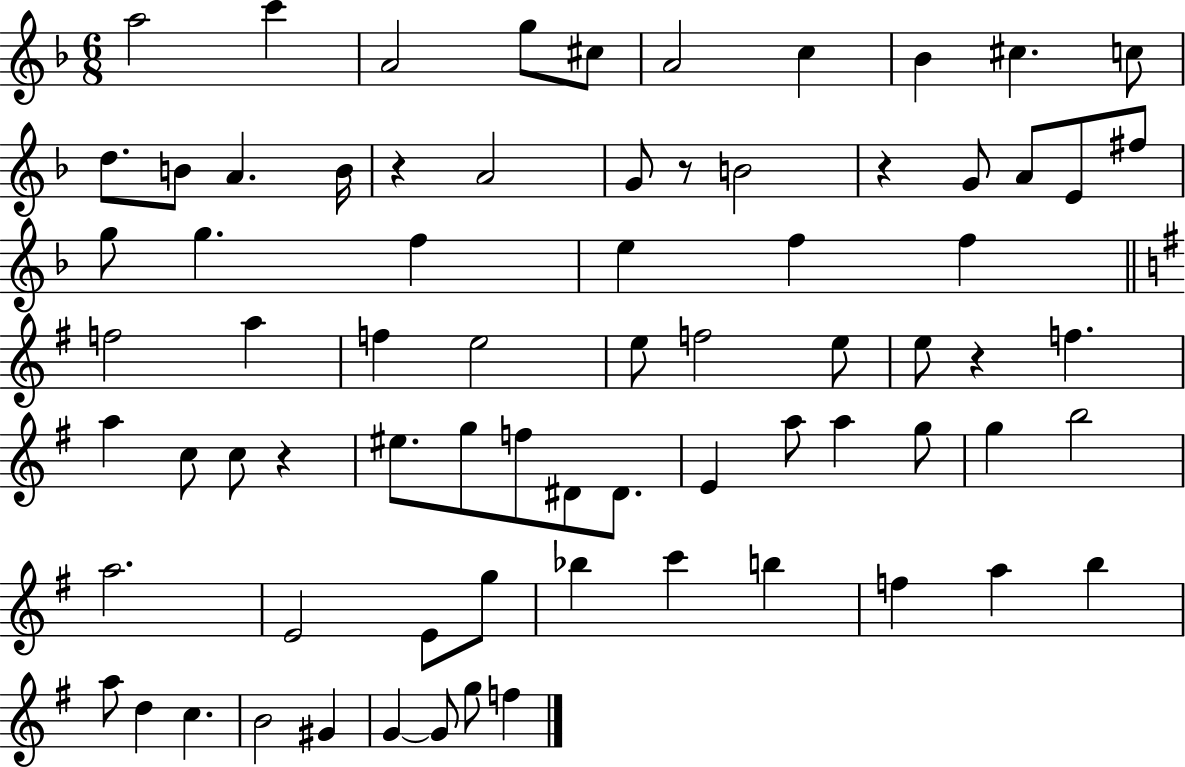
A5/h C6/q A4/h G5/e C#5/e A4/h C5/q Bb4/q C#5/q. C5/e D5/e. B4/e A4/q. B4/s R/q A4/h G4/e R/e B4/h R/q G4/e A4/e E4/e F#5/e G5/e G5/q. F5/q E5/q F5/q F5/q F5/h A5/q F5/q E5/h E5/e F5/h E5/e E5/e R/q F5/q. A5/q C5/e C5/e R/q E#5/e. G5/e F5/e D#4/e D#4/e. E4/q A5/e A5/q G5/e G5/q B5/h A5/h. E4/h E4/e G5/e Bb5/q C6/q B5/q F5/q A5/q B5/q A5/e D5/q C5/q. B4/h G#4/q G4/q G4/e G5/e F5/q